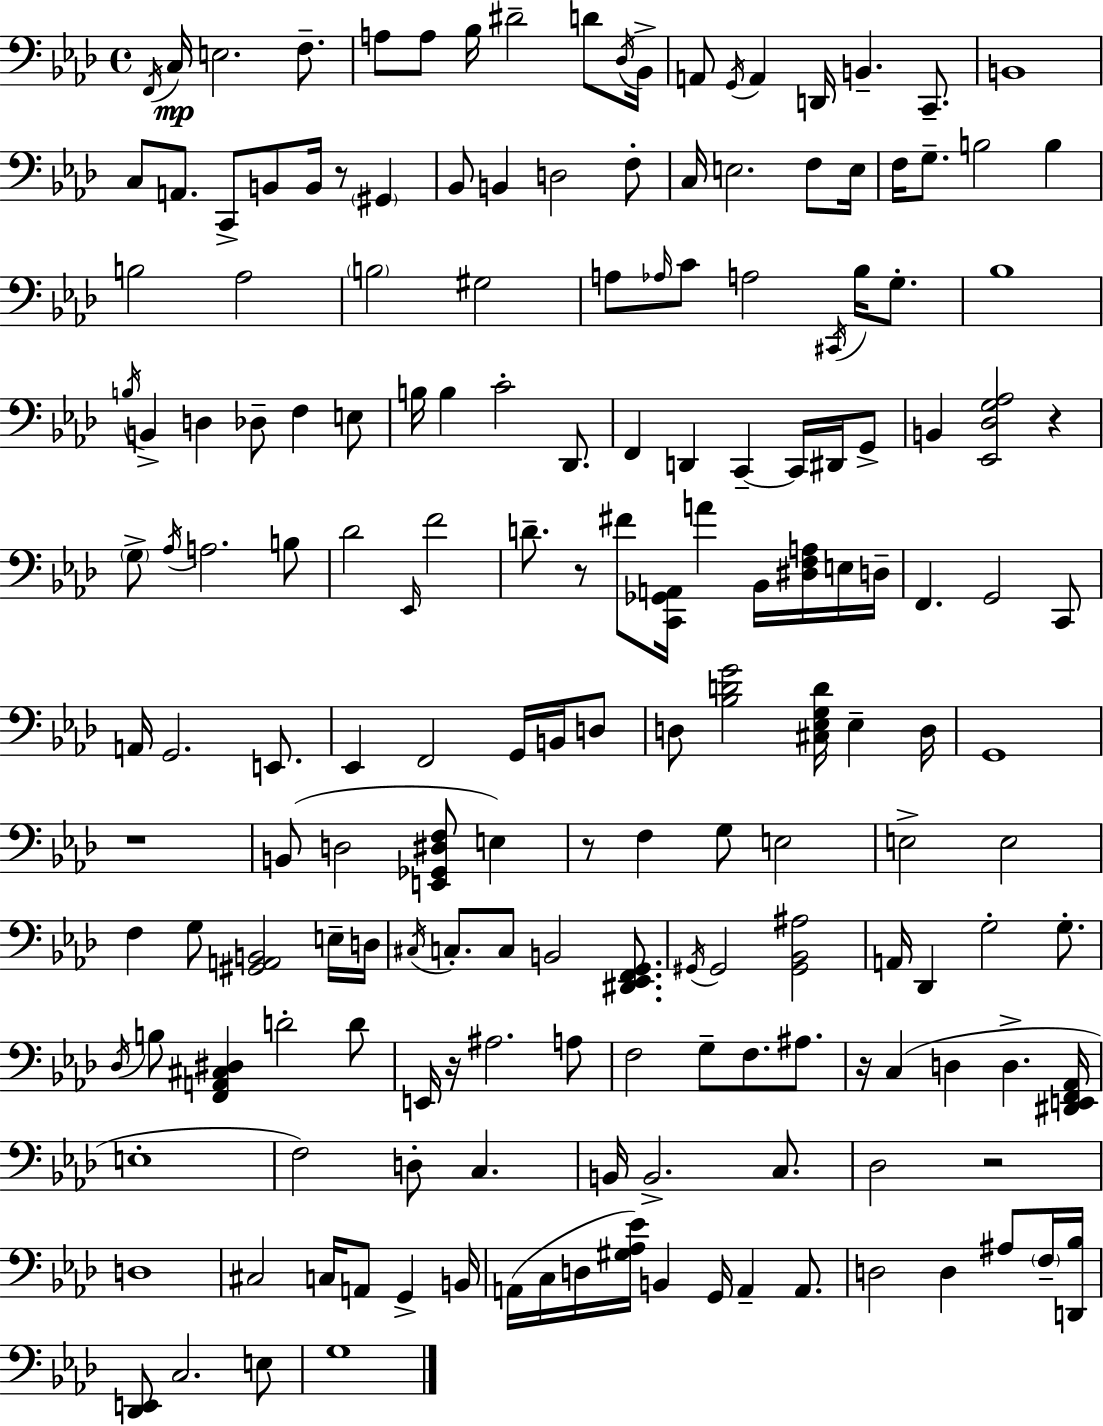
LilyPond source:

{
  \clef bass
  \time 4/4
  \defaultTimeSignature
  \key aes \major
  \acciaccatura { f,16 }\mp c16 e2. f8.-- | a8 a8 bes16 dis'2-- d'8 \acciaccatura { des16 } bes,16-> | a,8 \acciaccatura { g,16 } a,4 d,16 b,4.-- c,8.-- | b,1 | \break c8 a,8. c,8-> b,8 b,16 r8 \parenthesize gis,4 | bes,8 b,4 d2 f8-. | c16 e2. f8 e16 | f16 g8.-- b2 b4 | \break b2 aes2 | \parenthesize b2 gis2 | a8 \grace { aes16 } c'8 a2 \acciaccatura { cis,16 } bes16 g8.-. | bes1 | \break \acciaccatura { b16 } b,4-> d4 des8-- f4 e8 | b16 b4 c'2-. des,8. | f,4 d,4 c,4--~ c,16 dis,16 g,8-> | b,4 <ees, des g aes>2 r4 | \break \parenthesize g8-> \acciaccatura { aes16 } a2. b8 | des'2 \grace { ees,16 } f'2 | d'8.-- r8 fis'8 <c, ges, a,>16 a'4 bes,16 <dis f a>16 e16 d16-- | f,4. g,2 c,8 | \break a,16 g,2. e,8. | ees,4 f,2 g,16 b,16 d8 | d8 <bes d' g'>2 <cis ees g d'>16 ees4-- d16 | g,1 | \break r1 | b,8( d2 <e, ges, dis f>8 e4) | r8 f4 g8 e2 | e2-> e2 | \break f4 g8 <gis, a, b,>2 e16-- d16 | \acciaccatura { cis16 } c8.-. c8 b,2 <dis, ees, f, g,>8. | \acciaccatura { gis,16 } gis,2 <gis, bes, ais>2 | a,16 des,4 g2-. g8.-. | \break \acciaccatura { des16 } b8 <f, a, cis dis>4 d'2-. d'8 | e,16 r16 ais2. a8 | f2 g8-- f8. ais8. | r16 c4( d4 d4.-> <dis, e, f, aes,>16 | \break e1-. | f2) d8-. c4. | b,16 b,2.-> c8. | des2 r2 | \break d1 | cis2 c16 a,8 g,4-> b,16 | a,16( c16 d16 <gis aes ees'>16) b,4 g,16 a,4-- a,8. | d2 d4 ais8 \parenthesize f16-- <d, bes>16 | \break <des, e,>8 c2. e8 | g1 | \bar "|."
}